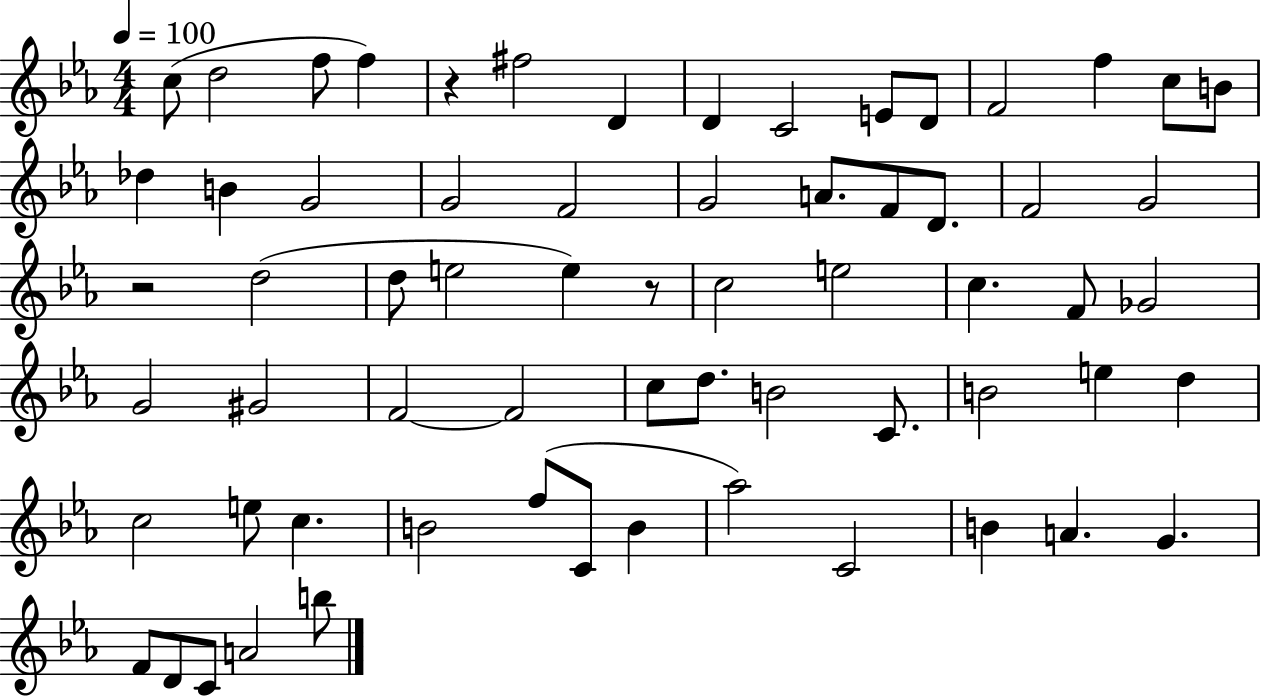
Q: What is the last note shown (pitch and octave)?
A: B5